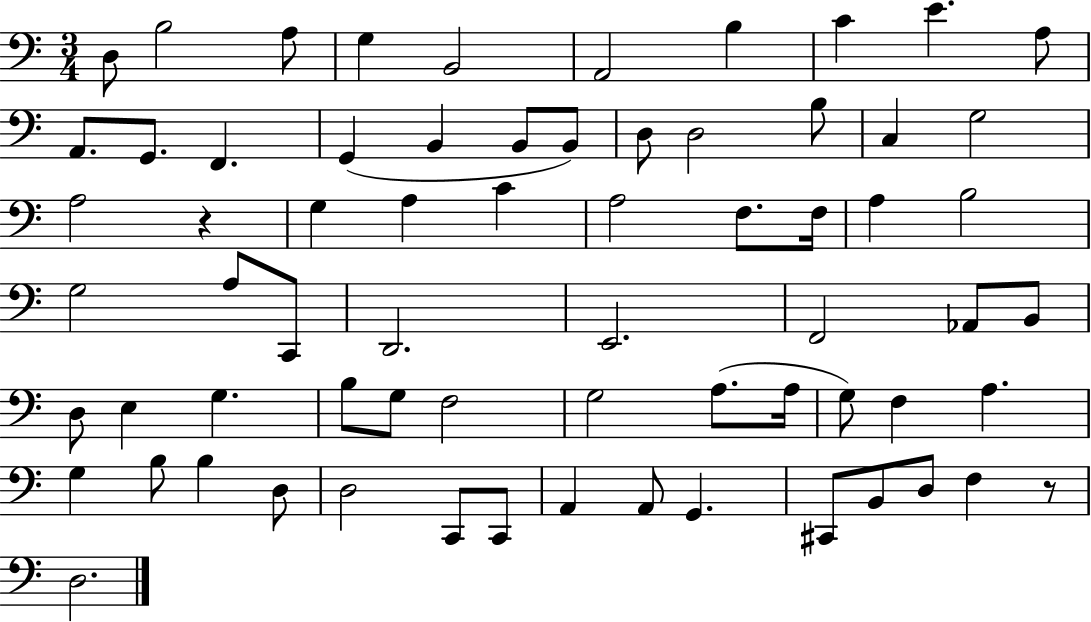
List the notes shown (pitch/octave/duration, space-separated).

D3/e B3/h A3/e G3/q B2/h A2/h B3/q C4/q E4/q. A3/e A2/e. G2/e. F2/q. G2/q B2/q B2/e B2/e D3/e D3/h B3/e C3/q G3/h A3/h R/q G3/q A3/q C4/q A3/h F3/e. F3/s A3/q B3/h G3/h A3/e C2/e D2/h. E2/h. F2/h Ab2/e B2/e D3/e E3/q G3/q. B3/e G3/e F3/h G3/h A3/e. A3/s G3/e F3/q A3/q. G3/q B3/e B3/q D3/e D3/h C2/e C2/e A2/q A2/e G2/q. C#2/e B2/e D3/e F3/q R/e D3/h.